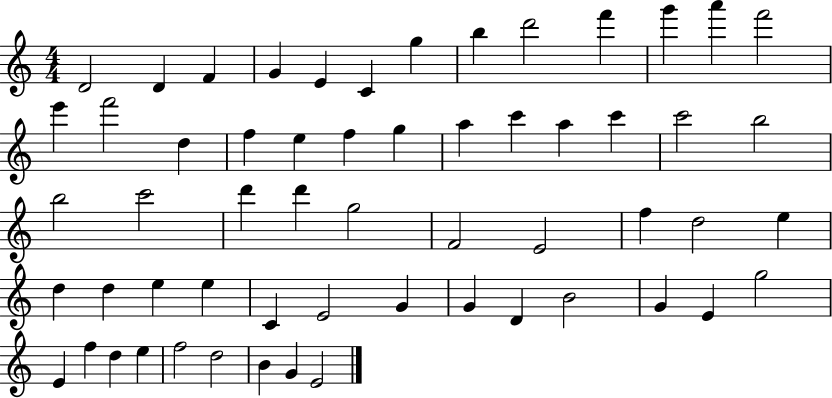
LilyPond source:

{
  \clef treble
  \numericTimeSignature
  \time 4/4
  \key c \major
  d'2 d'4 f'4 | g'4 e'4 c'4 g''4 | b''4 d'''2 f'''4 | g'''4 a'''4 f'''2 | \break e'''4 f'''2 d''4 | f''4 e''4 f''4 g''4 | a''4 c'''4 a''4 c'''4 | c'''2 b''2 | \break b''2 c'''2 | d'''4 d'''4 g''2 | f'2 e'2 | f''4 d''2 e''4 | \break d''4 d''4 e''4 e''4 | c'4 e'2 g'4 | g'4 d'4 b'2 | g'4 e'4 g''2 | \break e'4 f''4 d''4 e''4 | f''2 d''2 | b'4 g'4 e'2 | \bar "|."
}